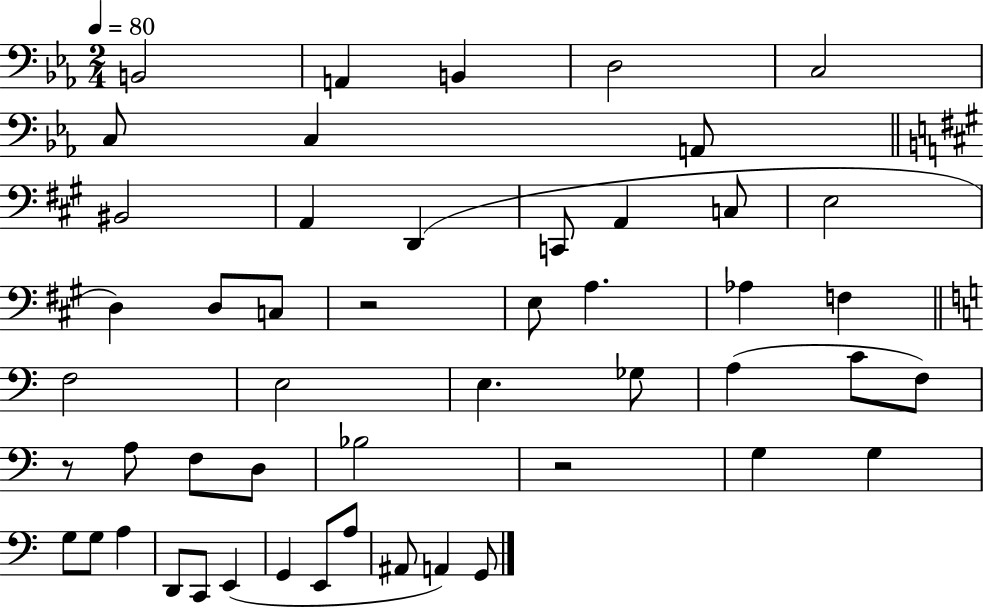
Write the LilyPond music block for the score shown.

{
  \clef bass
  \numericTimeSignature
  \time 2/4
  \key ees \major
  \tempo 4 = 80
  b,2 | a,4 b,4 | d2 | c2 | \break c8 c4 a,8 | \bar "||" \break \key a \major bis,2 | a,4 d,4( | c,8 a,4 c8 | e2 | \break d4) d8 c8 | r2 | e8 a4. | aes4 f4 | \break \bar "||" \break \key a \minor f2 | e2 | e4. ges8 | a4( c'8 f8) | \break r8 a8 f8 d8 | bes2 | r2 | g4 g4 | \break g8 g8 a4 | d,8 c,8 e,4( | g,4 e,8 a8 | ais,8 a,4) g,8 | \break \bar "|."
}